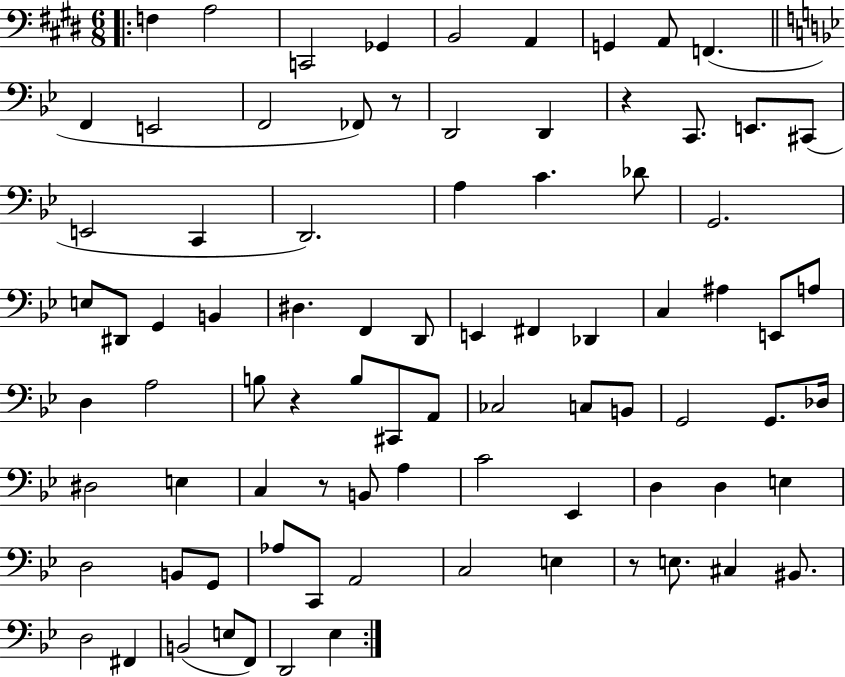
X:1
T:
M:6/8
L:1/8
K:E clef=bass
|: =F,2 A,4 | =C,,4 _G,,2 | B,,4 A,,2 | =G,,2 A,, (=F,,3 ||
K:Gm clef=bass
F,,2 =E,,4 | F,,4 _F,,) z | D,,4 D,,2 | z2 C,,3/2 =E,,3/2 (^C,, |
=E,,4 C,,2 | D,,6) | A,2 C3 _D | G,,6 |
=E, ^D,, G,,2 =B,,2 | ^D,3 F,,2 =D,, | =E,,2 ^F,,2 _D,,2 | C,2 ^A,2 =E,, =A, |
D,2 A,4 | =B, z2 =B, ^C,, A,, | _C,4 =C, =B,, | G,,4 G,,3/2 _D,/2 |
^D,4 =E,2 | C,2 z =B,, A,2 | C4 E,,2 | D,2 D,2 =E,2 |
D,4 =B,, G,, | _A, C,, =A,,4 | C,4 =E,2 | z =E,3/2 ^C,2 ^B,,3/2 |
D,4 ^F,,2 | (=B,,4 =E, F,,) | D,,4 E,2 :|